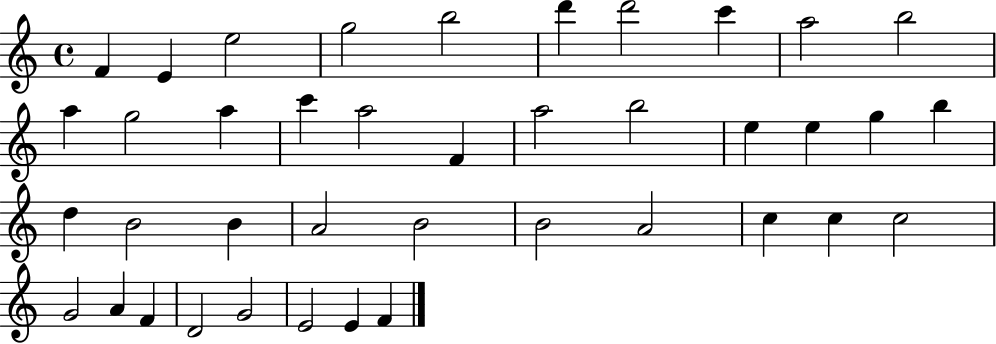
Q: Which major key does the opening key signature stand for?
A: C major